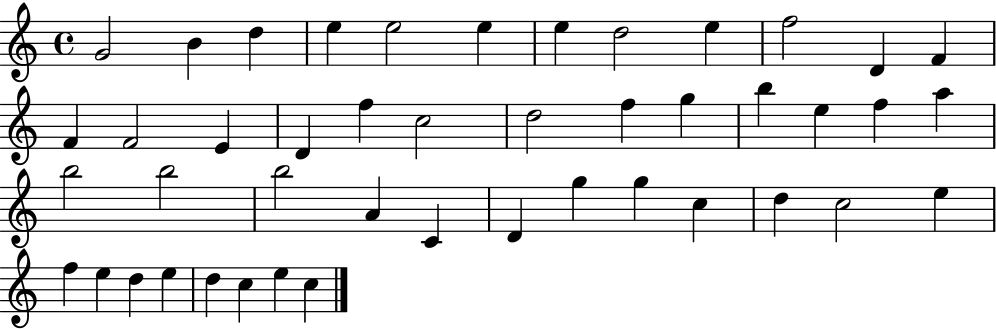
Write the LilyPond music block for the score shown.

{
  \clef treble
  \time 4/4
  \defaultTimeSignature
  \key c \major
  g'2 b'4 d''4 | e''4 e''2 e''4 | e''4 d''2 e''4 | f''2 d'4 f'4 | \break f'4 f'2 e'4 | d'4 f''4 c''2 | d''2 f''4 g''4 | b''4 e''4 f''4 a''4 | \break b''2 b''2 | b''2 a'4 c'4 | d'4 g''4 g''4 c''4 | d''4 c''2 e''4 | \break f''4 e''4 d''4 e''4 | d''4 c''4 e''4 c''4 | \bar "|."
}